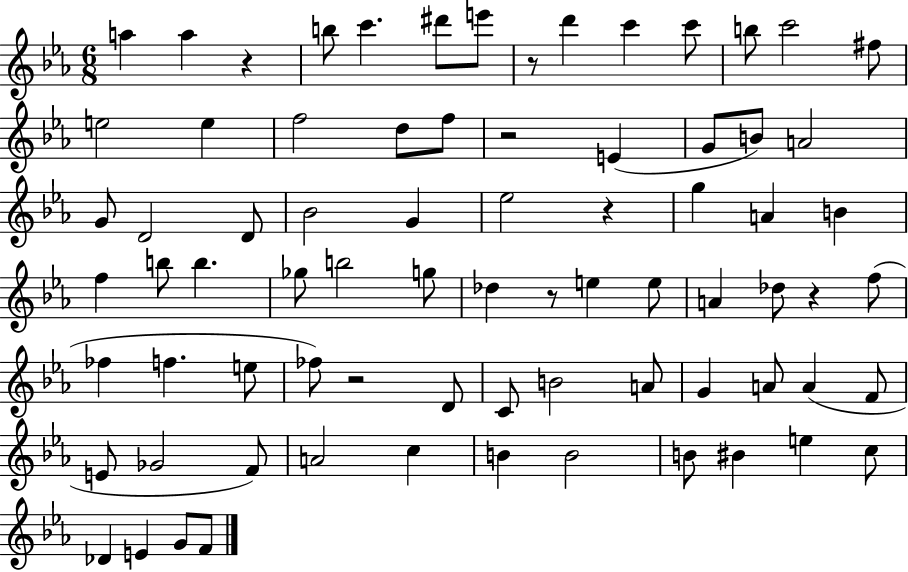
X:1
T:
M:6/8
L:1/8
K:Eb
=a2 =a2 z2 | =b c'3 ^d' =e' | z d'2 c'2 c' | =b c'4 ^f |
=e4 =e2 | f4 d f | z4 (=E2 | G =B) =A4 |
G D4 D | B4 G2 | e4 z2 | g2 =A2 =B2 |
f2 =b =b3 | _g =b4 =g | _d2 z =e2 =e | =A2 _d z2 (f |
_f2 =f3 =e | _f) z4 D | C =B4 =A | G2 =A (=A2 F |
=E _G4 F) | =A4 c2 | =B2 =B4 | =B ^B2 =e2 c |
_D2 =E2 G F |]